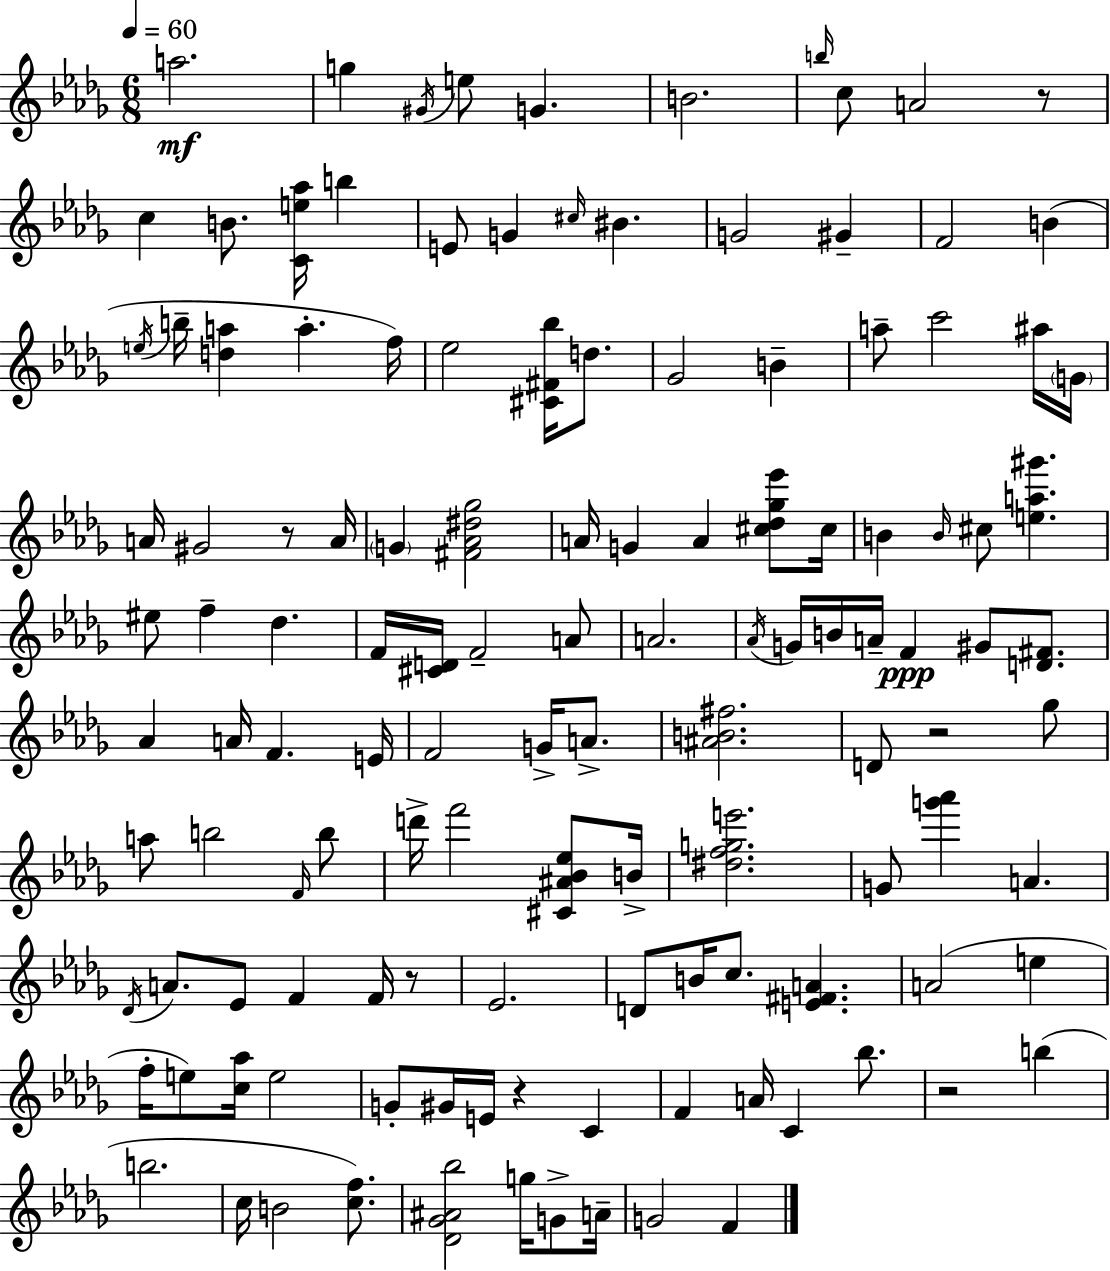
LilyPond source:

{
  \clef treble
  \numericTimeSignature
  \time 6/8
  \key bes \minor
  \tempo 4 = 60
  a''2.\mf | g''4 \acciaccatura { gis'16 } e''8 g'4. | b'2. | \grace { b''16 } c''8 a'2 r8 | \break c''4 b'8. <c' e'' aes''>16 b''4 | e'8 g'4 \grace { cis''16 } bis'4. | g'2 gis'4-- | f'2 b'4( | \break \acciaccatura { e''16 } b''16-- <d'' a''>4 a''4.-. f''16) | ees''2 <cis' fis' bes''>16 d''8. | ges'2 b'4-- | a''8-- c'''2 ais''16 \parenthesize g'16 | \break a'16 gis'2 r8 a'16 | \parenthesize g'4 <fis' aes' dis'' ges''>2 | a'16 g'4 a'4 <cis'' des'' ges'' ees'''>8 cis''16 | b'4 \grace { b'16 } cis''8 <e'' a'' gis'''>4. | \break eis''8 f''4-- des''4. | f'16 <cis' d'>16 f'2-- a'8 | a'2. | \acciaccatura { aes'16 } g'16 b'16 a'16-- f'4\ppp gis'8 <d' fis'>8. | \break aes'4 a'16 f'4. e'16 | f'2 g'16-> a'8.-> | <ais' b' fis''>2. | d'8 r2 ges''8 | \break a''8 b''2 \grace { f'16 } b''8 | d'''16-> f'''2 <cis' ais' bes' ees''>8 b'16-> | <dis'' f'' g'' e'''>2. | g'8 <g''' aes'''>4 a'4. | \break \acciaccatura { des'16 } a'8. ees'8 f'4 f'16 r8 | ees'2. | d'8 b'16 c''8. <e' fis' a'>4. | a'2( e''4 | \break f''16-. e''8) <c'' aes''>16 e''2 | g'8-. gis'16 e'16 r4 c'4 | f'4 a'16 c'4 bes''8. | r2 b''4( | \break b''2. | c''16 b'2 <c'' f''>8.) | <des' ges' ais' bes''>2 g''16 g'8-> a'16-- | g'2 f'4 | \break \bar "|."
}